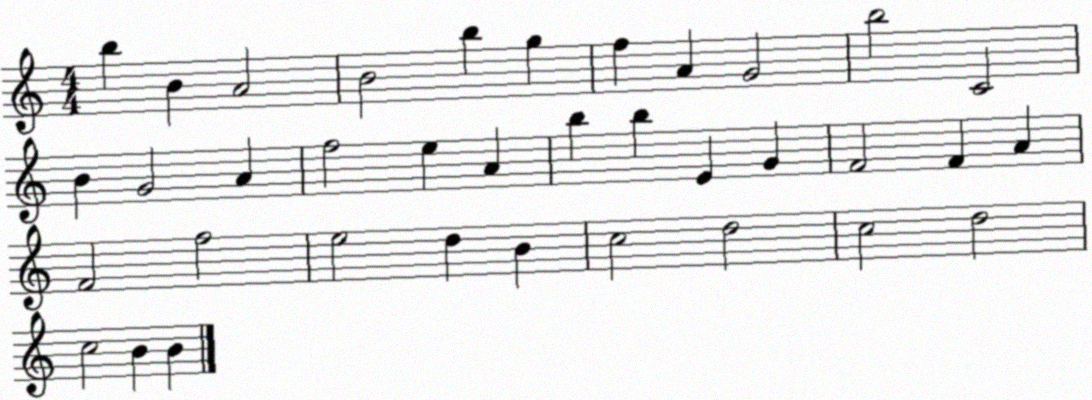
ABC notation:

X:1
T:
M:4/4
L:1/8
K:C
b2 B2 A4 | B4 b2 g2 | f2 A2 G4 | b4 C4 |
B2 G4 A2 | f4 e2 A2 | b2 b2 E2 G2 | F4 F2 A2 |
F4 f4 | e4 d2 B2 | c4 d4 | c4 d4 |
c4 B2 B2 |]